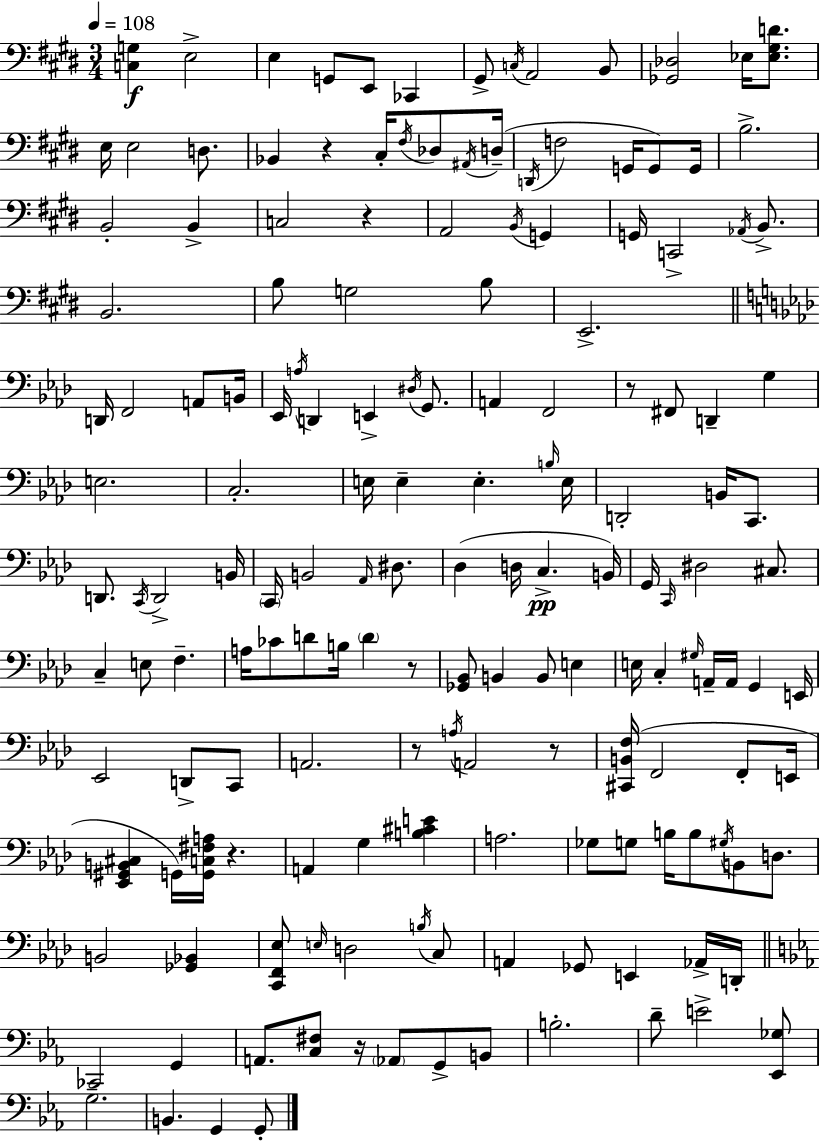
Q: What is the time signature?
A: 3/4